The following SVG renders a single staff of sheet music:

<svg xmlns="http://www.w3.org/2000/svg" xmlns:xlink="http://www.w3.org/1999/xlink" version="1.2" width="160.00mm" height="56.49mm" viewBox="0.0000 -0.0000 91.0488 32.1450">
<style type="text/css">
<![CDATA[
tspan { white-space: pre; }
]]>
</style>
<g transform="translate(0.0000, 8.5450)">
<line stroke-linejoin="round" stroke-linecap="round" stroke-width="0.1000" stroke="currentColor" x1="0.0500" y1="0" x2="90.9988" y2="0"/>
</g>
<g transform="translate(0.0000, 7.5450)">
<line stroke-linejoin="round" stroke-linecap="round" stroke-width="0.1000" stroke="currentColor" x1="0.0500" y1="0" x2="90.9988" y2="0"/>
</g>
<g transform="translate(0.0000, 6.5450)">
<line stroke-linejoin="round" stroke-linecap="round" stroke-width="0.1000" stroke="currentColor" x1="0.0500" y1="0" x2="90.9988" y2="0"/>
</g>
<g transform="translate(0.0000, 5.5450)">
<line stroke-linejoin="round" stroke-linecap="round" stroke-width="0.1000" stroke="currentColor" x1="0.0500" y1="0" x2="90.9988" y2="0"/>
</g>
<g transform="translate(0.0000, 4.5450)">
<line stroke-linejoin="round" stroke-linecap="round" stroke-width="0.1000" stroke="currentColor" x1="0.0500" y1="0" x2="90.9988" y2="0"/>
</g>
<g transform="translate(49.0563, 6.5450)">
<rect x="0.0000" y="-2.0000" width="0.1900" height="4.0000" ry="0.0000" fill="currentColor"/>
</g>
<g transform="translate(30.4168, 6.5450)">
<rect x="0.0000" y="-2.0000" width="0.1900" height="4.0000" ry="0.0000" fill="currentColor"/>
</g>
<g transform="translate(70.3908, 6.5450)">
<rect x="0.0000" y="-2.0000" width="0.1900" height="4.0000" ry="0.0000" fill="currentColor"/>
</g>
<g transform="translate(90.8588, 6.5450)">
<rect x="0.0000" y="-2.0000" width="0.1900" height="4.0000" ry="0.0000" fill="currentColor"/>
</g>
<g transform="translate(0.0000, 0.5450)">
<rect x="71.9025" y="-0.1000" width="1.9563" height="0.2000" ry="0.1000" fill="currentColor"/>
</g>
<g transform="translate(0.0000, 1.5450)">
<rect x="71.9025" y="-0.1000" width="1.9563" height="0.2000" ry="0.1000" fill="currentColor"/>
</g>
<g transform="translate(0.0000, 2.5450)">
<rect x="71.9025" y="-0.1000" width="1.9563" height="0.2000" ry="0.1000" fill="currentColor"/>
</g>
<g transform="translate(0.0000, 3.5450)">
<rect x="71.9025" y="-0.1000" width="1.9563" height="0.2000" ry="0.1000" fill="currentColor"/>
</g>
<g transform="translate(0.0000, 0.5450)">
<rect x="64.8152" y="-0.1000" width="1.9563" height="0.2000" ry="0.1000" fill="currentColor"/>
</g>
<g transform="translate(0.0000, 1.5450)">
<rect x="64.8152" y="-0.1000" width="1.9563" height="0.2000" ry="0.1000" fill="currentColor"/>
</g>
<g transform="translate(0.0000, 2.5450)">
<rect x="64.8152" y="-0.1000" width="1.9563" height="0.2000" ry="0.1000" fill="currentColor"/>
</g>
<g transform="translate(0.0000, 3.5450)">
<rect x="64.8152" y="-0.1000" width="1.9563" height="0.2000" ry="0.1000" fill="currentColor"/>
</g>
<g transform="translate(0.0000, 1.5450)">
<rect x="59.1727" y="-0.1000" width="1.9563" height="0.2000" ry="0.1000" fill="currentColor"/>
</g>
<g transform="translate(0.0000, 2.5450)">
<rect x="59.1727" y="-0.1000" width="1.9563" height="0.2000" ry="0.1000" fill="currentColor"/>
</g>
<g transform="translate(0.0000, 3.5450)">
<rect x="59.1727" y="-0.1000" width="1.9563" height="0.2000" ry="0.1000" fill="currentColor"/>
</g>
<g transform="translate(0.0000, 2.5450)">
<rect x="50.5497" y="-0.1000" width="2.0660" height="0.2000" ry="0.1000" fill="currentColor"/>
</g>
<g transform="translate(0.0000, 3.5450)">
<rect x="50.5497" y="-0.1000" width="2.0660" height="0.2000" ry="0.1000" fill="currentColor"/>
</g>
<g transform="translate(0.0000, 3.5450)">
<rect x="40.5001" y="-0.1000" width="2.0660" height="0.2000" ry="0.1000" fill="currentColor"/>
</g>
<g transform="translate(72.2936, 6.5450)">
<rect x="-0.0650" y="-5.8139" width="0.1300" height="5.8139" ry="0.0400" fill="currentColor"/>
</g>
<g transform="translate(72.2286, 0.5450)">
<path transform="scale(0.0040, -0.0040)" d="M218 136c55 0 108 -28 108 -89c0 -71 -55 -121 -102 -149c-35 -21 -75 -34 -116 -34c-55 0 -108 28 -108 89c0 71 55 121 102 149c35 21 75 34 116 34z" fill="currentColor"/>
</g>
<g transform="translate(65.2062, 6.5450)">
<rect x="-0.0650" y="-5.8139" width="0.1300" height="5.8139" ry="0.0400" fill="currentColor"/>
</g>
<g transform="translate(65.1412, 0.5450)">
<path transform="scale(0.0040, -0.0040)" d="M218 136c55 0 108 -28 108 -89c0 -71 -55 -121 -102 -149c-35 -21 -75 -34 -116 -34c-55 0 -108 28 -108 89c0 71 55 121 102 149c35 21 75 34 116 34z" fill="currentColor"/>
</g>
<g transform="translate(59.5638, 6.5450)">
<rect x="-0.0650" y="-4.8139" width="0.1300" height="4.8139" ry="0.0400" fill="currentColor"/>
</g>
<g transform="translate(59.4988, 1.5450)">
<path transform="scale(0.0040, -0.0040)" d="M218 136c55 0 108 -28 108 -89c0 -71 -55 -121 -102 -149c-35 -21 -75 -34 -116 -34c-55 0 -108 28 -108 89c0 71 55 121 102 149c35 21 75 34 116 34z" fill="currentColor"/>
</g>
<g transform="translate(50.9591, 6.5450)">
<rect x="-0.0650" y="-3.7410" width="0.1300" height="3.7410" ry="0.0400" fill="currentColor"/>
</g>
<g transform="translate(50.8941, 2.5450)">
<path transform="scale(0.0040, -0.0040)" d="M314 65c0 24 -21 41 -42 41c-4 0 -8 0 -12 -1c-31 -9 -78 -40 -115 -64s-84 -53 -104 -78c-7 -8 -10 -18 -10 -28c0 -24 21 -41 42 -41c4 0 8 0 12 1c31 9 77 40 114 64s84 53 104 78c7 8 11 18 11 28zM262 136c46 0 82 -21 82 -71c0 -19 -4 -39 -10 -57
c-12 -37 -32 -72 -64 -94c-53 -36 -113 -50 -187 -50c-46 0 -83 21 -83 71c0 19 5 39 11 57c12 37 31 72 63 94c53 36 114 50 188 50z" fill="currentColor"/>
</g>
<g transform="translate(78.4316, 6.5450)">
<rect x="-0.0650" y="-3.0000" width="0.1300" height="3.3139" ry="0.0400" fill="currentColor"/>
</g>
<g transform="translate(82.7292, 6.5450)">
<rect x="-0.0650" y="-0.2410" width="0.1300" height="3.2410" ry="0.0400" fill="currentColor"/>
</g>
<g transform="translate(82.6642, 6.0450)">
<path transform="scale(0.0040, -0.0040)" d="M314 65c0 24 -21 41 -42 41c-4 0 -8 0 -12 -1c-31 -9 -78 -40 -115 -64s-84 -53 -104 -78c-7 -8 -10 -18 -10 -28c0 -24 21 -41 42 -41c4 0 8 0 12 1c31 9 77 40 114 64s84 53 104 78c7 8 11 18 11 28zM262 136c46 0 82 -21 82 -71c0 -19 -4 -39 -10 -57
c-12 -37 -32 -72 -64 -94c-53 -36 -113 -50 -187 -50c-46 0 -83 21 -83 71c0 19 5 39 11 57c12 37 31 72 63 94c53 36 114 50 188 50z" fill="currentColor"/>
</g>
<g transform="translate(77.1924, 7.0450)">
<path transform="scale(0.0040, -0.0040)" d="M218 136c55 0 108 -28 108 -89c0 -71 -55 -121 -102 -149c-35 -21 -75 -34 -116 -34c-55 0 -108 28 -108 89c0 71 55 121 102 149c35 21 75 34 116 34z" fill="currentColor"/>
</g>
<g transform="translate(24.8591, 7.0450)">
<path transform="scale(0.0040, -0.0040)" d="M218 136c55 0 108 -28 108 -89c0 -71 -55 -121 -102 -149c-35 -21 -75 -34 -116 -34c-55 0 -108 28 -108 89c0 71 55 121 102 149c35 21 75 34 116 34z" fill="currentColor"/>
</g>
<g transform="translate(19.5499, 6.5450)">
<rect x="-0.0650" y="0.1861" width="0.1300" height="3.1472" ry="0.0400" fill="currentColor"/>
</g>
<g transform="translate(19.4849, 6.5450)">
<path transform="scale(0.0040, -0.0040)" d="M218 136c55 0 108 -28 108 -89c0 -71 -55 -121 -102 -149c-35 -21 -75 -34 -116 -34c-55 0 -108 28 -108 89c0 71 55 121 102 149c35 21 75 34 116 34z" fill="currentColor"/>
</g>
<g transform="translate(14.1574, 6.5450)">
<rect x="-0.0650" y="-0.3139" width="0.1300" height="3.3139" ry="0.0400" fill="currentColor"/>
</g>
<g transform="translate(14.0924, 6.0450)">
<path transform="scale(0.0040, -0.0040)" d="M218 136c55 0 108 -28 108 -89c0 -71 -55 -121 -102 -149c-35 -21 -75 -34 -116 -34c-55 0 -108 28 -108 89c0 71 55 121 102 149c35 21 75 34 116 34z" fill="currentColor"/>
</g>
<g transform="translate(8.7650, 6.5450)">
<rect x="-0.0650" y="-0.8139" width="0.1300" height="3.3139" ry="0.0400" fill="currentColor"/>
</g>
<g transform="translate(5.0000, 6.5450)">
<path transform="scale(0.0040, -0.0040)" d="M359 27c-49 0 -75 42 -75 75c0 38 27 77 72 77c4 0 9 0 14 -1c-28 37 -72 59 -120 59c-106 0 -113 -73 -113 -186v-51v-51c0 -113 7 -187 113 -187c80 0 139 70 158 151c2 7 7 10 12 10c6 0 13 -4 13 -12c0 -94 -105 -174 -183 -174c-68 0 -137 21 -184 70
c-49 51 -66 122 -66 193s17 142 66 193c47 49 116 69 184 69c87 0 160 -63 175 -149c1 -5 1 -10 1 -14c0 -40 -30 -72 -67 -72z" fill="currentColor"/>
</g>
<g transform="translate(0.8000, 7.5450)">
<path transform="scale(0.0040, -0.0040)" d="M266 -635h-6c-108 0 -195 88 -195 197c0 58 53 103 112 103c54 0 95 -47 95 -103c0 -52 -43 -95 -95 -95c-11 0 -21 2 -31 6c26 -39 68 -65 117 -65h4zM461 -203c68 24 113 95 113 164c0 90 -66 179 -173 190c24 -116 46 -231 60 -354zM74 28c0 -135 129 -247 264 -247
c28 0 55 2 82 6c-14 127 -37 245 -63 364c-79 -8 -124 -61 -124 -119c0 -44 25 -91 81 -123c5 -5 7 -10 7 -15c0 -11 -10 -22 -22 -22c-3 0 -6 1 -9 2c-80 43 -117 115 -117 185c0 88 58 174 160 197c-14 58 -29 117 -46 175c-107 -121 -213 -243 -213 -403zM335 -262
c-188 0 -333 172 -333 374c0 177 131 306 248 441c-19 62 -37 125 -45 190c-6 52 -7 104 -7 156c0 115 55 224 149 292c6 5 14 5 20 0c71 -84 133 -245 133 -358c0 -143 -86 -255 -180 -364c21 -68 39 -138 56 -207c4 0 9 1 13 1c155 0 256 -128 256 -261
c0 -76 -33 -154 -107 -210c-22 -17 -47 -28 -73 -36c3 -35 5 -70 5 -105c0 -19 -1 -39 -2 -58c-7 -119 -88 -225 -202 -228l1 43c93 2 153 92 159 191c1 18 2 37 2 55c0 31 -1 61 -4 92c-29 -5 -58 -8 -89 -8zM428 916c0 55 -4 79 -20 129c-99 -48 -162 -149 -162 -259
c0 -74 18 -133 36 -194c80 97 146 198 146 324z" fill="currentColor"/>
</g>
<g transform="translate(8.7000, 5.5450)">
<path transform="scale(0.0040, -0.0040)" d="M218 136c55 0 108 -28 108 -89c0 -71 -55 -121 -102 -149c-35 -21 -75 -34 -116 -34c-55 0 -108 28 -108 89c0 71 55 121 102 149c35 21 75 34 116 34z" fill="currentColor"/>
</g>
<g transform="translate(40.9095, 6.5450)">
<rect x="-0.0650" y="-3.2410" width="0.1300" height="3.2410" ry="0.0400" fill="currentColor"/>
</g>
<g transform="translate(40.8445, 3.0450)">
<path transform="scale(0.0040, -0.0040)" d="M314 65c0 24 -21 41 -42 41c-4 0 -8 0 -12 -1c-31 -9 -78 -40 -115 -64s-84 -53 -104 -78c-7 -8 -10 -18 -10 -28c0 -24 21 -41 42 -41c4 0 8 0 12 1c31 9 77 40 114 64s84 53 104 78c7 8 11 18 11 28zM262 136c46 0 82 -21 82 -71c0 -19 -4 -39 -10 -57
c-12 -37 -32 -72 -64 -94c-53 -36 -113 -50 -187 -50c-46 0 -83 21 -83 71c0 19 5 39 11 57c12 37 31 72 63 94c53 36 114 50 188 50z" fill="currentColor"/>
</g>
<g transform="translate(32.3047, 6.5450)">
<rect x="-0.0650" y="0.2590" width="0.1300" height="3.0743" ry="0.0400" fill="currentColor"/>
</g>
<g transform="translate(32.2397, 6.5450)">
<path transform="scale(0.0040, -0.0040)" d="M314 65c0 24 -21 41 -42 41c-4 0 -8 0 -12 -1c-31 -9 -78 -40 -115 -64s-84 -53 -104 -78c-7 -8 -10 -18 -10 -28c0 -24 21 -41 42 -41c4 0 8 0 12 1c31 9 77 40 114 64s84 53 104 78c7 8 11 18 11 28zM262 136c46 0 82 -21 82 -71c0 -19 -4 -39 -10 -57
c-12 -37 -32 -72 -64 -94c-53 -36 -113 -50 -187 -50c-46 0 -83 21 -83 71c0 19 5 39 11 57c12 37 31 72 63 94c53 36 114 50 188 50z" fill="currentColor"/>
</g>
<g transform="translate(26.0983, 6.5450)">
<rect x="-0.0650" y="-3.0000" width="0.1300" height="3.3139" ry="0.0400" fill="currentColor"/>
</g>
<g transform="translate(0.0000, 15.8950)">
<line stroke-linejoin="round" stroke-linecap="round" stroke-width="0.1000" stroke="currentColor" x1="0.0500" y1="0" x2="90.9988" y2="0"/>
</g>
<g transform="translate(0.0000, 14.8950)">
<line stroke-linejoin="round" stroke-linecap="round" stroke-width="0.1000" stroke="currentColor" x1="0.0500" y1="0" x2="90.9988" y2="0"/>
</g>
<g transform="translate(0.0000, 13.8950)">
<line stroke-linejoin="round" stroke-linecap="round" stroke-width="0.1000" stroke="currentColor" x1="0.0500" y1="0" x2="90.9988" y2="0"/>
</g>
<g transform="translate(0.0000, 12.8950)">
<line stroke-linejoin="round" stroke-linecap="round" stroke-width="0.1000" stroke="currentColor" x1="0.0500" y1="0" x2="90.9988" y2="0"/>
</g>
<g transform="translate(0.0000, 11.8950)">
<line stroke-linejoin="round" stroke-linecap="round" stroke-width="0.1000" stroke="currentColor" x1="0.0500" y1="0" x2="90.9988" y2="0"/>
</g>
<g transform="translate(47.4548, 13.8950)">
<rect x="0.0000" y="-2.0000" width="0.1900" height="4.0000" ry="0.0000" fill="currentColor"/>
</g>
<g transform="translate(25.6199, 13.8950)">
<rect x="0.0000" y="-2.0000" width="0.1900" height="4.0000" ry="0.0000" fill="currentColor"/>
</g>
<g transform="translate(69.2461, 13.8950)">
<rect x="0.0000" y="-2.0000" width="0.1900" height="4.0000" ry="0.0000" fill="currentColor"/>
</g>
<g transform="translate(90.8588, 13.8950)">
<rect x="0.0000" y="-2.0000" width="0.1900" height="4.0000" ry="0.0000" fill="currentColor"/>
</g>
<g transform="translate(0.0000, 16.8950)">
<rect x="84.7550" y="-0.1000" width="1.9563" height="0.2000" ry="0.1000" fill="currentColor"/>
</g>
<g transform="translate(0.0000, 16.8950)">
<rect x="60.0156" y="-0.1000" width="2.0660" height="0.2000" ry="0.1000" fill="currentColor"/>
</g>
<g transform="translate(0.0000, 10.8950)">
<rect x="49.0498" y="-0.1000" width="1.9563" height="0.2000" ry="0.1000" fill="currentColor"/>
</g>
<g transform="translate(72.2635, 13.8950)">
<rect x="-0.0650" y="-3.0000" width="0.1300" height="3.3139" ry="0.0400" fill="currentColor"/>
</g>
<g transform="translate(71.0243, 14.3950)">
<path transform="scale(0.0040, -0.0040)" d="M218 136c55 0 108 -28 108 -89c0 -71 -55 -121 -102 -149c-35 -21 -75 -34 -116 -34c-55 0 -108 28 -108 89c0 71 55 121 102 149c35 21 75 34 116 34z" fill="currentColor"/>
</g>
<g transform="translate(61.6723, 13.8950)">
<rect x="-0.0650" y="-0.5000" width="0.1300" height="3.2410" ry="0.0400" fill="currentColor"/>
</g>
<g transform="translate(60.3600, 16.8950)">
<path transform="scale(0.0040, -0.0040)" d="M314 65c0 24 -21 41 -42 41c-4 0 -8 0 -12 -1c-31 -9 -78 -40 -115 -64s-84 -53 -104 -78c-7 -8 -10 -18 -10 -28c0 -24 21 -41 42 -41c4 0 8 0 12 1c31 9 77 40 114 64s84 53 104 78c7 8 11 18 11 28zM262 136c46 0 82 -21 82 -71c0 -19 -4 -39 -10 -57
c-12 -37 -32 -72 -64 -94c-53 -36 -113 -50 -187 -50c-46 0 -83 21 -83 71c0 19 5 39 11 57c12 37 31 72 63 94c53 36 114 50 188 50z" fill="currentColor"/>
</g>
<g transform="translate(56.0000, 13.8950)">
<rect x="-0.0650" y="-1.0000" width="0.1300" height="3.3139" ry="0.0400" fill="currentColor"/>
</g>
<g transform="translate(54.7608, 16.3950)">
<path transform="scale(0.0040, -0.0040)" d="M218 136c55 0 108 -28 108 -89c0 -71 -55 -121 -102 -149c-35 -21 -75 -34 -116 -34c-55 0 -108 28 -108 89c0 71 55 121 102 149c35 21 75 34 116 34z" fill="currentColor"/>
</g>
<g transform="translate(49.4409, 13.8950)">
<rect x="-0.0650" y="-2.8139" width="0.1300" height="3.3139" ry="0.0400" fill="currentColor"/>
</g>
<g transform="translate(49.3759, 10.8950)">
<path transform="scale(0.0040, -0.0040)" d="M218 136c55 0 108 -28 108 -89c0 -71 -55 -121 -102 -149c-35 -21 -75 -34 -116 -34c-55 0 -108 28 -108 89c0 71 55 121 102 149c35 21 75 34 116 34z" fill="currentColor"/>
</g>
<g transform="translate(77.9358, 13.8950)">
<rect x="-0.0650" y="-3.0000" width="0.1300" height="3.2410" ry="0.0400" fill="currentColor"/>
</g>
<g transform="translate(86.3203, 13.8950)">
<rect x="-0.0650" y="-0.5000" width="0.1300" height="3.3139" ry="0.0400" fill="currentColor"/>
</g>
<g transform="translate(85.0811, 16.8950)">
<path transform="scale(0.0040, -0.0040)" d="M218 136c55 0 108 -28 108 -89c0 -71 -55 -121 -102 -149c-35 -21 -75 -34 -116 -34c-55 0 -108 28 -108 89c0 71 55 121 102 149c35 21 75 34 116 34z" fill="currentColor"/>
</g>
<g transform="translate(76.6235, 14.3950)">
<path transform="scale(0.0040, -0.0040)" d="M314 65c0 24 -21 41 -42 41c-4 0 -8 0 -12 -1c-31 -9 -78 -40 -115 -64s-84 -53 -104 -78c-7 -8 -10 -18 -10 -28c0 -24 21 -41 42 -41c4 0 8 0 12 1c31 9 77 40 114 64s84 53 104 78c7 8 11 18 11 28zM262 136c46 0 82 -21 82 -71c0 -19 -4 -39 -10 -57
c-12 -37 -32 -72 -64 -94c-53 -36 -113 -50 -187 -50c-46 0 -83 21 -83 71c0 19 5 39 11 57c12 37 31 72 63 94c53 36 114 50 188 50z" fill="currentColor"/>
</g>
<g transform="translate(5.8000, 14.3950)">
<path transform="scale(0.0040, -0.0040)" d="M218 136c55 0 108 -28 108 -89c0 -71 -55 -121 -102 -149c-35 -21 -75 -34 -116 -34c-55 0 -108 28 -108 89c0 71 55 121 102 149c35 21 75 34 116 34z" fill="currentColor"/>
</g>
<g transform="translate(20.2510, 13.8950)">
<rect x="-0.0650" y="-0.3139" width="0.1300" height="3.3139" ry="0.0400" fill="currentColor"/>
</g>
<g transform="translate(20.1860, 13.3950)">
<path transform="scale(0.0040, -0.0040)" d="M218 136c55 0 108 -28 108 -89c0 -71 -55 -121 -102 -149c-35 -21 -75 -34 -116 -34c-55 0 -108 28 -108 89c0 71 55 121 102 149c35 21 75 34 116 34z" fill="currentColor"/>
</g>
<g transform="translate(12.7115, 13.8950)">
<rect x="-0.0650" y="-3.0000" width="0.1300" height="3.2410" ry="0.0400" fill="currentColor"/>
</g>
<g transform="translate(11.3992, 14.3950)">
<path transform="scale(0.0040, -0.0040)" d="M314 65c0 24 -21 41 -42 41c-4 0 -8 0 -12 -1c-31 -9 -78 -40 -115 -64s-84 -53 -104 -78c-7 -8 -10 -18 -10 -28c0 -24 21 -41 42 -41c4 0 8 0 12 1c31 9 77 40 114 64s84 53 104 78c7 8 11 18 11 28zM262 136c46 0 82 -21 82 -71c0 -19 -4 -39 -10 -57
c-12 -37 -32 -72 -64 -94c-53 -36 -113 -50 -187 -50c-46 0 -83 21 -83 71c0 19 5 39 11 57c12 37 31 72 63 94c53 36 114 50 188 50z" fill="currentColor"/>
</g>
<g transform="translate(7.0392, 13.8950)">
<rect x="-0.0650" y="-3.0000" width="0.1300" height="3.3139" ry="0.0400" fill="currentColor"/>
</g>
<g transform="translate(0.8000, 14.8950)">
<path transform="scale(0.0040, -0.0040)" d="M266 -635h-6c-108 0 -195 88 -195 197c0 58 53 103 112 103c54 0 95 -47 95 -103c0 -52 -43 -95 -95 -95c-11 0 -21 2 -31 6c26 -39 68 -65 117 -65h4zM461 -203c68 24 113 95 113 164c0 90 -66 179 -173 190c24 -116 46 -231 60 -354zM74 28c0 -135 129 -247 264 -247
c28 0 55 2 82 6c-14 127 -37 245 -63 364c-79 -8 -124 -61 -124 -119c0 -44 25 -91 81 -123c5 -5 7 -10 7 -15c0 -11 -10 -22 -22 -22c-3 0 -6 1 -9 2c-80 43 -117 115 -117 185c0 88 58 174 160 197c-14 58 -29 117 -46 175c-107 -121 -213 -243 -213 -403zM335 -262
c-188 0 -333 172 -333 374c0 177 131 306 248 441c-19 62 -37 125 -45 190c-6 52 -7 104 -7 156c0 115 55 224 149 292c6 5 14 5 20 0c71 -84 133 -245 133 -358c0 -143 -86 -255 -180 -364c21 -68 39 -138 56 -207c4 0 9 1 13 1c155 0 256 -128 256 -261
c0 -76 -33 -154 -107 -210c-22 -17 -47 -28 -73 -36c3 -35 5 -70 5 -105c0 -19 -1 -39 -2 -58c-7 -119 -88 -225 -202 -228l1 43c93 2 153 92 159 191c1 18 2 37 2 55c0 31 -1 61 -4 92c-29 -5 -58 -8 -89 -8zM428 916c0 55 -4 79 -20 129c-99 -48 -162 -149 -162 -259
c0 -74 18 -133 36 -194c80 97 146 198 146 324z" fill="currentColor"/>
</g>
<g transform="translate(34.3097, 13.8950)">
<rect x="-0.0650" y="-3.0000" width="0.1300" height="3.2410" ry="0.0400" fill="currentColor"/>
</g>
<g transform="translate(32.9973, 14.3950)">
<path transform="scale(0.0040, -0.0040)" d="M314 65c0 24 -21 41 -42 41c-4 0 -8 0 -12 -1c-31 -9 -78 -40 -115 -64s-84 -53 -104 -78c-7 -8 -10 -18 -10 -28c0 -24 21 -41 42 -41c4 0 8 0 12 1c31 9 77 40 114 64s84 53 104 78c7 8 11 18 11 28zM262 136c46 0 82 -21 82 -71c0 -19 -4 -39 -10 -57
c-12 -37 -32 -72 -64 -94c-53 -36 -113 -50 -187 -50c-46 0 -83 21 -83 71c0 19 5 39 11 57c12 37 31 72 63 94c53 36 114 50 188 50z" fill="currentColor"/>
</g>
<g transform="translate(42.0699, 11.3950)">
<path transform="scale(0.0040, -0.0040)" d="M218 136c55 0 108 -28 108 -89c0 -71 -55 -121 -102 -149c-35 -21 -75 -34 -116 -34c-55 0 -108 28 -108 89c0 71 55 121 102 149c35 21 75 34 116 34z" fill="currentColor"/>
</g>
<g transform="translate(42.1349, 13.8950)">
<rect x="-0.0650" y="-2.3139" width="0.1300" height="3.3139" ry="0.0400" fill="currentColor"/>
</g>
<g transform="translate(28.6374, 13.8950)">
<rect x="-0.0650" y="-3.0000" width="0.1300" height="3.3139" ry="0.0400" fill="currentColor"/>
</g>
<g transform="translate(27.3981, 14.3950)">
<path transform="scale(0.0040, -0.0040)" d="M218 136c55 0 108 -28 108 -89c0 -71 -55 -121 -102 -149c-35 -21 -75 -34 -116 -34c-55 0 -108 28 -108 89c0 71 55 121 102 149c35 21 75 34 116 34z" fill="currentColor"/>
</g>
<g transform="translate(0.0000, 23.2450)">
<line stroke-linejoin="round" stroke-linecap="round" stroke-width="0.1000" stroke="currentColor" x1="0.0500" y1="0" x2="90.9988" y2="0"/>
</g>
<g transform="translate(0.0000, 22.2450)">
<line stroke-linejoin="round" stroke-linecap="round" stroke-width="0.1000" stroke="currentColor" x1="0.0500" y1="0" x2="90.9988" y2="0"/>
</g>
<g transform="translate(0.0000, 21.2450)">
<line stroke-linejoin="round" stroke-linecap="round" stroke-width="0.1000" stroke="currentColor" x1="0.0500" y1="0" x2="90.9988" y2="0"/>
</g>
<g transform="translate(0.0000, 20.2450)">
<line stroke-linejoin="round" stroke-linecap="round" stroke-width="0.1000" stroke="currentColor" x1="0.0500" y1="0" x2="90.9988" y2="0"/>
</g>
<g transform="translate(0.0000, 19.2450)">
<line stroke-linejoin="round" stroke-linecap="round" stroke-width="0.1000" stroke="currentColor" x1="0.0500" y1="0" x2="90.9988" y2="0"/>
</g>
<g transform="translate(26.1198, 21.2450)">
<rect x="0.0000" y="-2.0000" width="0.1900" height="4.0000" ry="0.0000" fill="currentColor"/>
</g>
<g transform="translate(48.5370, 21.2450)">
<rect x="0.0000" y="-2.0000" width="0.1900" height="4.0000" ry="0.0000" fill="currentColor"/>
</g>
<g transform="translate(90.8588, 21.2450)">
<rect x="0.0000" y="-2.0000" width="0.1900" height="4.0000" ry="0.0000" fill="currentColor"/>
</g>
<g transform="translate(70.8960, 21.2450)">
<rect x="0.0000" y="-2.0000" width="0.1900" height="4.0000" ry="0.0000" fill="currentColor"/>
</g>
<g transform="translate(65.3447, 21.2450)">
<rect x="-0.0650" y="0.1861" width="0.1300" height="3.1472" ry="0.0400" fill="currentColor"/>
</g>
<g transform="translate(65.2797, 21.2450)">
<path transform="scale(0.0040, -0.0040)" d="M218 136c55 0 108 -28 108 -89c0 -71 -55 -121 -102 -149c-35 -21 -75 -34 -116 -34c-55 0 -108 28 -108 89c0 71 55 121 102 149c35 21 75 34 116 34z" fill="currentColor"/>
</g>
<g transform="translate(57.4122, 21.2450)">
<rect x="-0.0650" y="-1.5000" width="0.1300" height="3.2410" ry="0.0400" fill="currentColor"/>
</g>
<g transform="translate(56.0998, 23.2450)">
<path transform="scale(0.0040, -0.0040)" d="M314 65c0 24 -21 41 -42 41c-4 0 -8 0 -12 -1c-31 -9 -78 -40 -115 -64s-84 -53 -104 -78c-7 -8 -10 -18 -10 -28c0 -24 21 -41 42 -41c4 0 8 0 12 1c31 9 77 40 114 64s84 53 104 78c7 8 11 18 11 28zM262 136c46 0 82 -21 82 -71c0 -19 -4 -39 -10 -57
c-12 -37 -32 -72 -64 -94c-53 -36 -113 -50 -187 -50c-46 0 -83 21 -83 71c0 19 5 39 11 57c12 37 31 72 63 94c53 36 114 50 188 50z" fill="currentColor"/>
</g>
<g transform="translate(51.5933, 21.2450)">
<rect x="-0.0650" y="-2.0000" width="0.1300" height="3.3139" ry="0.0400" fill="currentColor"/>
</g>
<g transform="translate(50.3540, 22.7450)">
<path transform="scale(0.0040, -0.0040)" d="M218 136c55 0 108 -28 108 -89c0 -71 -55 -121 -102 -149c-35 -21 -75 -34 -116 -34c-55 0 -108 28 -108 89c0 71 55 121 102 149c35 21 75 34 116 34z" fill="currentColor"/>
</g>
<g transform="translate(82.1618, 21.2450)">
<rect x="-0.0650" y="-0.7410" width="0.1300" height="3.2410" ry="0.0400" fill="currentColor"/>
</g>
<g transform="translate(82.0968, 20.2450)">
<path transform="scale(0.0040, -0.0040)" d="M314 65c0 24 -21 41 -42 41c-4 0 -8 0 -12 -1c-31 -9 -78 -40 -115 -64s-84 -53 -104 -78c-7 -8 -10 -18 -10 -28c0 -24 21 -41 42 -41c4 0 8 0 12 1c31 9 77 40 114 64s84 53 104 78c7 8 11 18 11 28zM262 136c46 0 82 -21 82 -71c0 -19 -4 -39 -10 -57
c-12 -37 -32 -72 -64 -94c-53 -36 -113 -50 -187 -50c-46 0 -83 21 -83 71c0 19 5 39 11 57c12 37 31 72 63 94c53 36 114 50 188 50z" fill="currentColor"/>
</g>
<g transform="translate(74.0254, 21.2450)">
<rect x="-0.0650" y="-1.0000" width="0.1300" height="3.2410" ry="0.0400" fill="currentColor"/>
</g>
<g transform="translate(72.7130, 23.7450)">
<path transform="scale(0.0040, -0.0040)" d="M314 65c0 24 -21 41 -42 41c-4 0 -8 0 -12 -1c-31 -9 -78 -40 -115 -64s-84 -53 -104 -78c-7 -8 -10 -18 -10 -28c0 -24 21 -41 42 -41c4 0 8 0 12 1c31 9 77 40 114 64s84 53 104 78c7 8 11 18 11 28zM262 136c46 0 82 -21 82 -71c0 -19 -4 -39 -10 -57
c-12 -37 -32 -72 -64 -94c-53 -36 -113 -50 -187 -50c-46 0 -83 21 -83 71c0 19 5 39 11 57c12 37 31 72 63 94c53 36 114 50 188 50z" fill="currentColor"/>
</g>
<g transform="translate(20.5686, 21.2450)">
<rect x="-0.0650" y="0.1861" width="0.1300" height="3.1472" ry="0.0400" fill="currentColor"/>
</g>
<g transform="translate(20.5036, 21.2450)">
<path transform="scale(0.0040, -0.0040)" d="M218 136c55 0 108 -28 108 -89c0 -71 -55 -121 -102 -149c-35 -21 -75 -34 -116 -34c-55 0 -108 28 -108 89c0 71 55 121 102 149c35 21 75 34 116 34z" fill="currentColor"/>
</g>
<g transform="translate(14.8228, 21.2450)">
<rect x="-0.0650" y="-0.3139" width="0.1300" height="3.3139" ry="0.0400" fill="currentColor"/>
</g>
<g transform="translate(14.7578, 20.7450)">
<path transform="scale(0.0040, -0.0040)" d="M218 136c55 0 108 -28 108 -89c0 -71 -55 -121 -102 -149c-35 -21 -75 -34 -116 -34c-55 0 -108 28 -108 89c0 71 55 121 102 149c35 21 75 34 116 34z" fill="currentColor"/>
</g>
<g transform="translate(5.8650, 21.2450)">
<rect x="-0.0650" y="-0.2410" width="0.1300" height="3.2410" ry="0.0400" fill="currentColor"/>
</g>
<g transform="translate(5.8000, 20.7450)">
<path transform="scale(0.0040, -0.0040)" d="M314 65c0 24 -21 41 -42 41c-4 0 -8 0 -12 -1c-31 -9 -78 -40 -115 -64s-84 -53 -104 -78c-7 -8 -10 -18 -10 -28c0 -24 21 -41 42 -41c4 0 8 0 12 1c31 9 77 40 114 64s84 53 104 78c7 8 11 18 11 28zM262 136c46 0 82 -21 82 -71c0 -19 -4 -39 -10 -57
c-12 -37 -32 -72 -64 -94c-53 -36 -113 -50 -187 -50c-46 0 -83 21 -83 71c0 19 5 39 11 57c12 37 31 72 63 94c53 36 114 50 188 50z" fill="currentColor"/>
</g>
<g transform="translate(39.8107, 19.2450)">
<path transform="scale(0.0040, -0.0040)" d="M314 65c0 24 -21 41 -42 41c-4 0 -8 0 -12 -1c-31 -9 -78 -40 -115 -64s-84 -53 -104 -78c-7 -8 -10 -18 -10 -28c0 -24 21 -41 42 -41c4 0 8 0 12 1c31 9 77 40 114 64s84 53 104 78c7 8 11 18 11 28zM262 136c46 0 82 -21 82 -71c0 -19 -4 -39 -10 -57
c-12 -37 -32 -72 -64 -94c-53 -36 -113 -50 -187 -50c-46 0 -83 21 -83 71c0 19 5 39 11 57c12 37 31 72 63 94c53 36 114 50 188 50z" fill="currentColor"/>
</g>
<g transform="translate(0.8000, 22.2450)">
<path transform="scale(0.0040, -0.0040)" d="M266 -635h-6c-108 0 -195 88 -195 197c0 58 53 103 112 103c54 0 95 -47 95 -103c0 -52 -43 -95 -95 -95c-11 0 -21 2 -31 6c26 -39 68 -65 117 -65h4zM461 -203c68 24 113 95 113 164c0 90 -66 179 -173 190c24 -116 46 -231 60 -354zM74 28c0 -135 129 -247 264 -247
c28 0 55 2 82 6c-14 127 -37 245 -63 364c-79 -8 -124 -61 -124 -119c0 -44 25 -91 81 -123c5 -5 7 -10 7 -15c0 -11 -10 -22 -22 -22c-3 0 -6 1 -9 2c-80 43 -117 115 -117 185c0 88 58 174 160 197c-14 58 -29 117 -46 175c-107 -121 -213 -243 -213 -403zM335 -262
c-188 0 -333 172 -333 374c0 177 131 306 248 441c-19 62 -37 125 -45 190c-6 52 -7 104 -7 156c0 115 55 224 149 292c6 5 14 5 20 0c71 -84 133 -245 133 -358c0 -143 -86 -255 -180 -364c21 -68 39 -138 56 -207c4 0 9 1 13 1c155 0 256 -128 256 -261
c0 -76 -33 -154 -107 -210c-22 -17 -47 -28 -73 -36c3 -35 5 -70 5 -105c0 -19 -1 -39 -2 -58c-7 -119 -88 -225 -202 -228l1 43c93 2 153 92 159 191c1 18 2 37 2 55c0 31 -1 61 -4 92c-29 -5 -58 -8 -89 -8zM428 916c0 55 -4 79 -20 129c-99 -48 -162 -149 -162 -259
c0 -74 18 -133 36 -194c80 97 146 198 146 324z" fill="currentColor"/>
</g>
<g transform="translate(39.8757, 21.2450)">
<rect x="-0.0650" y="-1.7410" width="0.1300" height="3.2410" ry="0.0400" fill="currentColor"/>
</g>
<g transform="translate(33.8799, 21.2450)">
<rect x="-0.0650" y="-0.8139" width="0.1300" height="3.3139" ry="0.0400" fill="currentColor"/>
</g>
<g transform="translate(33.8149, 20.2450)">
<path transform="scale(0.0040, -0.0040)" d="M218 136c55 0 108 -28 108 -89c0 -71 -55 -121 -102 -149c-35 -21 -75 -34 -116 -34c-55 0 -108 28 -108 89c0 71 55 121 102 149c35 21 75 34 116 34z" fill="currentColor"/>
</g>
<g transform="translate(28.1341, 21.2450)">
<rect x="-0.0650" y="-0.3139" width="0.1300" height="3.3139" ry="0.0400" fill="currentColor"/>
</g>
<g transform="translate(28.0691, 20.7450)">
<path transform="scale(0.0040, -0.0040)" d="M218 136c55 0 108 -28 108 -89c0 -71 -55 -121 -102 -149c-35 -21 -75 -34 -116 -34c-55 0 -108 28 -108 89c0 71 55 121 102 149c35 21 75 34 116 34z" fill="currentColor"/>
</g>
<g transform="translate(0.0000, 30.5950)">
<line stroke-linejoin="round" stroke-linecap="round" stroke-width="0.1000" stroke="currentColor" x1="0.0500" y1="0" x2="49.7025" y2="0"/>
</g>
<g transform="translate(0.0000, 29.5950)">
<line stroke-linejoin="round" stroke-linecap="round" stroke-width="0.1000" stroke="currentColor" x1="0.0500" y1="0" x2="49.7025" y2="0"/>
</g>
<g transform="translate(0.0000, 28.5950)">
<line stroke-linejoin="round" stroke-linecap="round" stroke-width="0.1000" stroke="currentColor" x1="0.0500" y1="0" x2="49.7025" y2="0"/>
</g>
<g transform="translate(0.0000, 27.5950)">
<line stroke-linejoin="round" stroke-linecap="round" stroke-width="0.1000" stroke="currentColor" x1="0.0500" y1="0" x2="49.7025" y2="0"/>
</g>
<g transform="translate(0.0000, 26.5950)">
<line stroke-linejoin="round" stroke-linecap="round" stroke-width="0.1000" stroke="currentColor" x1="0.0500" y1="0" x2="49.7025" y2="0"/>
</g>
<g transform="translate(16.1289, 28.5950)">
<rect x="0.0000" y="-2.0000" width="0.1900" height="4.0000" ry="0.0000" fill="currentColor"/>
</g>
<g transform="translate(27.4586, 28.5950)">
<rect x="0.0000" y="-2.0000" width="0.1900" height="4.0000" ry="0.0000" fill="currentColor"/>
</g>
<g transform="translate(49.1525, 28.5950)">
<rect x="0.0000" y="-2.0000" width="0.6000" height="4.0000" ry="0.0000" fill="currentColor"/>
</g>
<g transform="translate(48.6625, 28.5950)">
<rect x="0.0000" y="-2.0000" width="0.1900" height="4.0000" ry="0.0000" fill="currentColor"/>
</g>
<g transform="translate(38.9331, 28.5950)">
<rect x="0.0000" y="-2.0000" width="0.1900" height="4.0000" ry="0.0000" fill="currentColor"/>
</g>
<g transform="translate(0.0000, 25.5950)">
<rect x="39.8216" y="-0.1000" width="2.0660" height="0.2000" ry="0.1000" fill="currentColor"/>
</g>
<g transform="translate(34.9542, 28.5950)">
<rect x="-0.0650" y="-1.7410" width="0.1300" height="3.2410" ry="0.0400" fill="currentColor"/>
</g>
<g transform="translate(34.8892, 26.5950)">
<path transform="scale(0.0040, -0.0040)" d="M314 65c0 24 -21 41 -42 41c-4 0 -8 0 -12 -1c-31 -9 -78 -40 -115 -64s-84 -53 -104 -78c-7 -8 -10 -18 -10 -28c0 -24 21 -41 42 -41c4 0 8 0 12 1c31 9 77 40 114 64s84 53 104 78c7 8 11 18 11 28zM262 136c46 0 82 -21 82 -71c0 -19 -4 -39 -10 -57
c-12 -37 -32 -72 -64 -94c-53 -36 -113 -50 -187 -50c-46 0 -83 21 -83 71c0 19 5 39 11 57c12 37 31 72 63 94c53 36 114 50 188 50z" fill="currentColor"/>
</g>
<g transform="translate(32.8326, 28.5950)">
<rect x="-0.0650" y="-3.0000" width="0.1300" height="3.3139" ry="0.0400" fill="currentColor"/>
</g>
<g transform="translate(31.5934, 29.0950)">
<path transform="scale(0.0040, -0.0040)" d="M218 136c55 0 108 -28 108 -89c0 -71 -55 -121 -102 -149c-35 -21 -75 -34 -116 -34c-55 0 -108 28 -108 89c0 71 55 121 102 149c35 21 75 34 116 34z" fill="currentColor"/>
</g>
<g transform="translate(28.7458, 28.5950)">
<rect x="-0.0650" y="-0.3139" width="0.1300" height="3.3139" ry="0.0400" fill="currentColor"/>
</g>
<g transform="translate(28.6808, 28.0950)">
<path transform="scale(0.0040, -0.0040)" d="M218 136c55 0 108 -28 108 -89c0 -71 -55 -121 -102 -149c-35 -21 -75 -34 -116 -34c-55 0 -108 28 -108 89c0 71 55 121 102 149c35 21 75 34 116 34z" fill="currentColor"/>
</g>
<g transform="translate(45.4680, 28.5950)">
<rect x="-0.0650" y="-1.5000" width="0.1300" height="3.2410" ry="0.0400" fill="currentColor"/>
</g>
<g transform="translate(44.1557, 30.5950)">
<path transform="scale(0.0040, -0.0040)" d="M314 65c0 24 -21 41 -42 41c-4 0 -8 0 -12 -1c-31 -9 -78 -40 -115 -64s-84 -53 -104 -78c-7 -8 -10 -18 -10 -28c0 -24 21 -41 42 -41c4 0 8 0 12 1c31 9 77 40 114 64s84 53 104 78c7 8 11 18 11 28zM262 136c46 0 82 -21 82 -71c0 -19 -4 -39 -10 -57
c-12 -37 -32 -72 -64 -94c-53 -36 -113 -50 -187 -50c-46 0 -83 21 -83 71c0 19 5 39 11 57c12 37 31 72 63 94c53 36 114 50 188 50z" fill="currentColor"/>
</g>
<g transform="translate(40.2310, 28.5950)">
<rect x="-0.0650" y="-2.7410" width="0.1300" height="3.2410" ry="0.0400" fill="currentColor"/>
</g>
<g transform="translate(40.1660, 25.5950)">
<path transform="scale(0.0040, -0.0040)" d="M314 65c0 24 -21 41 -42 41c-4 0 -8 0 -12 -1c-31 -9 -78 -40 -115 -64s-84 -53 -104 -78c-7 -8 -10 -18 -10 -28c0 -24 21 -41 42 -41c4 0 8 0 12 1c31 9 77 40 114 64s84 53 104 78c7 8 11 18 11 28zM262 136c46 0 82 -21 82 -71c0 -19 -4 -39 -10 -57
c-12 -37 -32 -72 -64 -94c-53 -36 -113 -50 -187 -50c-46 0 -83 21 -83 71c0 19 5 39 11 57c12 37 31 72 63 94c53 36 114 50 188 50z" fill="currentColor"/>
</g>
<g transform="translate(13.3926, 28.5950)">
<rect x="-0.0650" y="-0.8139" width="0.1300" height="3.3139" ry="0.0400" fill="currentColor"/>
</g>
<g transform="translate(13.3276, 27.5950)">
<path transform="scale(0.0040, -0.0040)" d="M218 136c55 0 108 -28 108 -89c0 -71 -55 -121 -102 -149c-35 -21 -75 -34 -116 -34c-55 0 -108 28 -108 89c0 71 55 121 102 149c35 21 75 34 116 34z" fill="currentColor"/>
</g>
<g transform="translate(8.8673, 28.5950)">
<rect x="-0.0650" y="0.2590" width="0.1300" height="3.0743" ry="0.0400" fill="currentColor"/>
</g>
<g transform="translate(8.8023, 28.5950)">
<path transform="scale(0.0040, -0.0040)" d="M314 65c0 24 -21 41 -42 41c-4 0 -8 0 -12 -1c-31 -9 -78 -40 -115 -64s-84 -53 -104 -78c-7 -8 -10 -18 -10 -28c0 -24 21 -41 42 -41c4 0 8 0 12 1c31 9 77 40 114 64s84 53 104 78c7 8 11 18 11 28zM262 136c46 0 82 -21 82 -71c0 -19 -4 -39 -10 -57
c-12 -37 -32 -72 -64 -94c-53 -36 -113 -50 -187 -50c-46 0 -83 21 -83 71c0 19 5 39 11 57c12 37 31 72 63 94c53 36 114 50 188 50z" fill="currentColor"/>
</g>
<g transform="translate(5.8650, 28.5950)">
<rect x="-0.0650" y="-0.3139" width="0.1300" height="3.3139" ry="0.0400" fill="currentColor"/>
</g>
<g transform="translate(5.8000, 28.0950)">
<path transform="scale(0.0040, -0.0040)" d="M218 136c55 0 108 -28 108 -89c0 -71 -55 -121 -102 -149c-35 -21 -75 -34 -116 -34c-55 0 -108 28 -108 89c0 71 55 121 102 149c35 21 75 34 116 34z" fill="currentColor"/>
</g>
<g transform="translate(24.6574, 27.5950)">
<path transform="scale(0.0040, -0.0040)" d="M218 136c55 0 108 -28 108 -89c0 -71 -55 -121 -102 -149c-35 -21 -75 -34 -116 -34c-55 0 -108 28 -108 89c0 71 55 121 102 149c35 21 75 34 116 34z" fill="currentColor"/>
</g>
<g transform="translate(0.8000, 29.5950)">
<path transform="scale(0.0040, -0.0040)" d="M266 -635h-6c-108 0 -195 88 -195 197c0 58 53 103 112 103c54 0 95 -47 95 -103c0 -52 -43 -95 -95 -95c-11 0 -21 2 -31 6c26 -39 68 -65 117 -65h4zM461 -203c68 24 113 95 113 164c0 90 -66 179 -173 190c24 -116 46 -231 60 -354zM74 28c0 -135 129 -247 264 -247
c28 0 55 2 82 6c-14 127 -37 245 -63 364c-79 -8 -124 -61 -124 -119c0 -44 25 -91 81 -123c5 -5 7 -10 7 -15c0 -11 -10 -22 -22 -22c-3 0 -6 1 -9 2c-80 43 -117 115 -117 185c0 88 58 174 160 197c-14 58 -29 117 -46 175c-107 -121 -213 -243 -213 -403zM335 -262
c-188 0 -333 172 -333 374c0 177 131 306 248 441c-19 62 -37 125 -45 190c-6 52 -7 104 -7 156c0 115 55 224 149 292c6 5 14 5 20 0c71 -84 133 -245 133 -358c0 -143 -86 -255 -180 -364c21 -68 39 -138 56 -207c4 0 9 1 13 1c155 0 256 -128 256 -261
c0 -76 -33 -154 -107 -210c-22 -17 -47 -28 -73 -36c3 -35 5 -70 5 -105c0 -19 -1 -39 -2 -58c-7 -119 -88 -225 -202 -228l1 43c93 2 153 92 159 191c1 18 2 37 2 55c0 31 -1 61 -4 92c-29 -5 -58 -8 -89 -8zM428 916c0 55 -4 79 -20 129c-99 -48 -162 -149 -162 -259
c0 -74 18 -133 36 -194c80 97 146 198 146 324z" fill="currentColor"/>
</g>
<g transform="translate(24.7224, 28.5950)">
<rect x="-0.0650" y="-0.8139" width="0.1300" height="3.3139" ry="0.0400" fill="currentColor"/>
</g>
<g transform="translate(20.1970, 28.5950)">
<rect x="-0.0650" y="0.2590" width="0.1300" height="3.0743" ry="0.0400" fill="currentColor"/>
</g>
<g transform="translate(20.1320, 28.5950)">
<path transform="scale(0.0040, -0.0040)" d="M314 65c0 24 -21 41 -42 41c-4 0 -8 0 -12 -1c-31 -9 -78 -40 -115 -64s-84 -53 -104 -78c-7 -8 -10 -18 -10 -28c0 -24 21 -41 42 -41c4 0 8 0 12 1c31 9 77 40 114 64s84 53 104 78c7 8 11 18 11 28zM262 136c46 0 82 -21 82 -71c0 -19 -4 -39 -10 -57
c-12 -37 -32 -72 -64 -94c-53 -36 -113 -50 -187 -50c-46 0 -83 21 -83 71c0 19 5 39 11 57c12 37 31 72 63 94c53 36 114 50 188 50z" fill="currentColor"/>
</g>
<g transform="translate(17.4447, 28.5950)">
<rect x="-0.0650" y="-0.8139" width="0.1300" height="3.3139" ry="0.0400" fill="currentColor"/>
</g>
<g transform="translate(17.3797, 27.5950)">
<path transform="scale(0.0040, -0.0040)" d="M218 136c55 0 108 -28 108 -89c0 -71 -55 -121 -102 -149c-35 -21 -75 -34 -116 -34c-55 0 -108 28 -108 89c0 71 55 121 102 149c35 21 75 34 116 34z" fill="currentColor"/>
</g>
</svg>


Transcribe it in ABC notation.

X:1
T:
M:C
L:1/8
K:C
d2 c2 B2 A2 | B4 b4 | c'4 e'2 g'2 | g'2 A2 c4 |
A2 A4 c2 | A2 A4 g2 | a2 D2 C4 | A2 A4 C2 |
c4 c2 B2 | c2 d2 f4 | F2 E4 B2 | D4 d4 |
c2 B4 d2 | d2 B4 d2 | c2 A2 f4 | a4 E4 |]